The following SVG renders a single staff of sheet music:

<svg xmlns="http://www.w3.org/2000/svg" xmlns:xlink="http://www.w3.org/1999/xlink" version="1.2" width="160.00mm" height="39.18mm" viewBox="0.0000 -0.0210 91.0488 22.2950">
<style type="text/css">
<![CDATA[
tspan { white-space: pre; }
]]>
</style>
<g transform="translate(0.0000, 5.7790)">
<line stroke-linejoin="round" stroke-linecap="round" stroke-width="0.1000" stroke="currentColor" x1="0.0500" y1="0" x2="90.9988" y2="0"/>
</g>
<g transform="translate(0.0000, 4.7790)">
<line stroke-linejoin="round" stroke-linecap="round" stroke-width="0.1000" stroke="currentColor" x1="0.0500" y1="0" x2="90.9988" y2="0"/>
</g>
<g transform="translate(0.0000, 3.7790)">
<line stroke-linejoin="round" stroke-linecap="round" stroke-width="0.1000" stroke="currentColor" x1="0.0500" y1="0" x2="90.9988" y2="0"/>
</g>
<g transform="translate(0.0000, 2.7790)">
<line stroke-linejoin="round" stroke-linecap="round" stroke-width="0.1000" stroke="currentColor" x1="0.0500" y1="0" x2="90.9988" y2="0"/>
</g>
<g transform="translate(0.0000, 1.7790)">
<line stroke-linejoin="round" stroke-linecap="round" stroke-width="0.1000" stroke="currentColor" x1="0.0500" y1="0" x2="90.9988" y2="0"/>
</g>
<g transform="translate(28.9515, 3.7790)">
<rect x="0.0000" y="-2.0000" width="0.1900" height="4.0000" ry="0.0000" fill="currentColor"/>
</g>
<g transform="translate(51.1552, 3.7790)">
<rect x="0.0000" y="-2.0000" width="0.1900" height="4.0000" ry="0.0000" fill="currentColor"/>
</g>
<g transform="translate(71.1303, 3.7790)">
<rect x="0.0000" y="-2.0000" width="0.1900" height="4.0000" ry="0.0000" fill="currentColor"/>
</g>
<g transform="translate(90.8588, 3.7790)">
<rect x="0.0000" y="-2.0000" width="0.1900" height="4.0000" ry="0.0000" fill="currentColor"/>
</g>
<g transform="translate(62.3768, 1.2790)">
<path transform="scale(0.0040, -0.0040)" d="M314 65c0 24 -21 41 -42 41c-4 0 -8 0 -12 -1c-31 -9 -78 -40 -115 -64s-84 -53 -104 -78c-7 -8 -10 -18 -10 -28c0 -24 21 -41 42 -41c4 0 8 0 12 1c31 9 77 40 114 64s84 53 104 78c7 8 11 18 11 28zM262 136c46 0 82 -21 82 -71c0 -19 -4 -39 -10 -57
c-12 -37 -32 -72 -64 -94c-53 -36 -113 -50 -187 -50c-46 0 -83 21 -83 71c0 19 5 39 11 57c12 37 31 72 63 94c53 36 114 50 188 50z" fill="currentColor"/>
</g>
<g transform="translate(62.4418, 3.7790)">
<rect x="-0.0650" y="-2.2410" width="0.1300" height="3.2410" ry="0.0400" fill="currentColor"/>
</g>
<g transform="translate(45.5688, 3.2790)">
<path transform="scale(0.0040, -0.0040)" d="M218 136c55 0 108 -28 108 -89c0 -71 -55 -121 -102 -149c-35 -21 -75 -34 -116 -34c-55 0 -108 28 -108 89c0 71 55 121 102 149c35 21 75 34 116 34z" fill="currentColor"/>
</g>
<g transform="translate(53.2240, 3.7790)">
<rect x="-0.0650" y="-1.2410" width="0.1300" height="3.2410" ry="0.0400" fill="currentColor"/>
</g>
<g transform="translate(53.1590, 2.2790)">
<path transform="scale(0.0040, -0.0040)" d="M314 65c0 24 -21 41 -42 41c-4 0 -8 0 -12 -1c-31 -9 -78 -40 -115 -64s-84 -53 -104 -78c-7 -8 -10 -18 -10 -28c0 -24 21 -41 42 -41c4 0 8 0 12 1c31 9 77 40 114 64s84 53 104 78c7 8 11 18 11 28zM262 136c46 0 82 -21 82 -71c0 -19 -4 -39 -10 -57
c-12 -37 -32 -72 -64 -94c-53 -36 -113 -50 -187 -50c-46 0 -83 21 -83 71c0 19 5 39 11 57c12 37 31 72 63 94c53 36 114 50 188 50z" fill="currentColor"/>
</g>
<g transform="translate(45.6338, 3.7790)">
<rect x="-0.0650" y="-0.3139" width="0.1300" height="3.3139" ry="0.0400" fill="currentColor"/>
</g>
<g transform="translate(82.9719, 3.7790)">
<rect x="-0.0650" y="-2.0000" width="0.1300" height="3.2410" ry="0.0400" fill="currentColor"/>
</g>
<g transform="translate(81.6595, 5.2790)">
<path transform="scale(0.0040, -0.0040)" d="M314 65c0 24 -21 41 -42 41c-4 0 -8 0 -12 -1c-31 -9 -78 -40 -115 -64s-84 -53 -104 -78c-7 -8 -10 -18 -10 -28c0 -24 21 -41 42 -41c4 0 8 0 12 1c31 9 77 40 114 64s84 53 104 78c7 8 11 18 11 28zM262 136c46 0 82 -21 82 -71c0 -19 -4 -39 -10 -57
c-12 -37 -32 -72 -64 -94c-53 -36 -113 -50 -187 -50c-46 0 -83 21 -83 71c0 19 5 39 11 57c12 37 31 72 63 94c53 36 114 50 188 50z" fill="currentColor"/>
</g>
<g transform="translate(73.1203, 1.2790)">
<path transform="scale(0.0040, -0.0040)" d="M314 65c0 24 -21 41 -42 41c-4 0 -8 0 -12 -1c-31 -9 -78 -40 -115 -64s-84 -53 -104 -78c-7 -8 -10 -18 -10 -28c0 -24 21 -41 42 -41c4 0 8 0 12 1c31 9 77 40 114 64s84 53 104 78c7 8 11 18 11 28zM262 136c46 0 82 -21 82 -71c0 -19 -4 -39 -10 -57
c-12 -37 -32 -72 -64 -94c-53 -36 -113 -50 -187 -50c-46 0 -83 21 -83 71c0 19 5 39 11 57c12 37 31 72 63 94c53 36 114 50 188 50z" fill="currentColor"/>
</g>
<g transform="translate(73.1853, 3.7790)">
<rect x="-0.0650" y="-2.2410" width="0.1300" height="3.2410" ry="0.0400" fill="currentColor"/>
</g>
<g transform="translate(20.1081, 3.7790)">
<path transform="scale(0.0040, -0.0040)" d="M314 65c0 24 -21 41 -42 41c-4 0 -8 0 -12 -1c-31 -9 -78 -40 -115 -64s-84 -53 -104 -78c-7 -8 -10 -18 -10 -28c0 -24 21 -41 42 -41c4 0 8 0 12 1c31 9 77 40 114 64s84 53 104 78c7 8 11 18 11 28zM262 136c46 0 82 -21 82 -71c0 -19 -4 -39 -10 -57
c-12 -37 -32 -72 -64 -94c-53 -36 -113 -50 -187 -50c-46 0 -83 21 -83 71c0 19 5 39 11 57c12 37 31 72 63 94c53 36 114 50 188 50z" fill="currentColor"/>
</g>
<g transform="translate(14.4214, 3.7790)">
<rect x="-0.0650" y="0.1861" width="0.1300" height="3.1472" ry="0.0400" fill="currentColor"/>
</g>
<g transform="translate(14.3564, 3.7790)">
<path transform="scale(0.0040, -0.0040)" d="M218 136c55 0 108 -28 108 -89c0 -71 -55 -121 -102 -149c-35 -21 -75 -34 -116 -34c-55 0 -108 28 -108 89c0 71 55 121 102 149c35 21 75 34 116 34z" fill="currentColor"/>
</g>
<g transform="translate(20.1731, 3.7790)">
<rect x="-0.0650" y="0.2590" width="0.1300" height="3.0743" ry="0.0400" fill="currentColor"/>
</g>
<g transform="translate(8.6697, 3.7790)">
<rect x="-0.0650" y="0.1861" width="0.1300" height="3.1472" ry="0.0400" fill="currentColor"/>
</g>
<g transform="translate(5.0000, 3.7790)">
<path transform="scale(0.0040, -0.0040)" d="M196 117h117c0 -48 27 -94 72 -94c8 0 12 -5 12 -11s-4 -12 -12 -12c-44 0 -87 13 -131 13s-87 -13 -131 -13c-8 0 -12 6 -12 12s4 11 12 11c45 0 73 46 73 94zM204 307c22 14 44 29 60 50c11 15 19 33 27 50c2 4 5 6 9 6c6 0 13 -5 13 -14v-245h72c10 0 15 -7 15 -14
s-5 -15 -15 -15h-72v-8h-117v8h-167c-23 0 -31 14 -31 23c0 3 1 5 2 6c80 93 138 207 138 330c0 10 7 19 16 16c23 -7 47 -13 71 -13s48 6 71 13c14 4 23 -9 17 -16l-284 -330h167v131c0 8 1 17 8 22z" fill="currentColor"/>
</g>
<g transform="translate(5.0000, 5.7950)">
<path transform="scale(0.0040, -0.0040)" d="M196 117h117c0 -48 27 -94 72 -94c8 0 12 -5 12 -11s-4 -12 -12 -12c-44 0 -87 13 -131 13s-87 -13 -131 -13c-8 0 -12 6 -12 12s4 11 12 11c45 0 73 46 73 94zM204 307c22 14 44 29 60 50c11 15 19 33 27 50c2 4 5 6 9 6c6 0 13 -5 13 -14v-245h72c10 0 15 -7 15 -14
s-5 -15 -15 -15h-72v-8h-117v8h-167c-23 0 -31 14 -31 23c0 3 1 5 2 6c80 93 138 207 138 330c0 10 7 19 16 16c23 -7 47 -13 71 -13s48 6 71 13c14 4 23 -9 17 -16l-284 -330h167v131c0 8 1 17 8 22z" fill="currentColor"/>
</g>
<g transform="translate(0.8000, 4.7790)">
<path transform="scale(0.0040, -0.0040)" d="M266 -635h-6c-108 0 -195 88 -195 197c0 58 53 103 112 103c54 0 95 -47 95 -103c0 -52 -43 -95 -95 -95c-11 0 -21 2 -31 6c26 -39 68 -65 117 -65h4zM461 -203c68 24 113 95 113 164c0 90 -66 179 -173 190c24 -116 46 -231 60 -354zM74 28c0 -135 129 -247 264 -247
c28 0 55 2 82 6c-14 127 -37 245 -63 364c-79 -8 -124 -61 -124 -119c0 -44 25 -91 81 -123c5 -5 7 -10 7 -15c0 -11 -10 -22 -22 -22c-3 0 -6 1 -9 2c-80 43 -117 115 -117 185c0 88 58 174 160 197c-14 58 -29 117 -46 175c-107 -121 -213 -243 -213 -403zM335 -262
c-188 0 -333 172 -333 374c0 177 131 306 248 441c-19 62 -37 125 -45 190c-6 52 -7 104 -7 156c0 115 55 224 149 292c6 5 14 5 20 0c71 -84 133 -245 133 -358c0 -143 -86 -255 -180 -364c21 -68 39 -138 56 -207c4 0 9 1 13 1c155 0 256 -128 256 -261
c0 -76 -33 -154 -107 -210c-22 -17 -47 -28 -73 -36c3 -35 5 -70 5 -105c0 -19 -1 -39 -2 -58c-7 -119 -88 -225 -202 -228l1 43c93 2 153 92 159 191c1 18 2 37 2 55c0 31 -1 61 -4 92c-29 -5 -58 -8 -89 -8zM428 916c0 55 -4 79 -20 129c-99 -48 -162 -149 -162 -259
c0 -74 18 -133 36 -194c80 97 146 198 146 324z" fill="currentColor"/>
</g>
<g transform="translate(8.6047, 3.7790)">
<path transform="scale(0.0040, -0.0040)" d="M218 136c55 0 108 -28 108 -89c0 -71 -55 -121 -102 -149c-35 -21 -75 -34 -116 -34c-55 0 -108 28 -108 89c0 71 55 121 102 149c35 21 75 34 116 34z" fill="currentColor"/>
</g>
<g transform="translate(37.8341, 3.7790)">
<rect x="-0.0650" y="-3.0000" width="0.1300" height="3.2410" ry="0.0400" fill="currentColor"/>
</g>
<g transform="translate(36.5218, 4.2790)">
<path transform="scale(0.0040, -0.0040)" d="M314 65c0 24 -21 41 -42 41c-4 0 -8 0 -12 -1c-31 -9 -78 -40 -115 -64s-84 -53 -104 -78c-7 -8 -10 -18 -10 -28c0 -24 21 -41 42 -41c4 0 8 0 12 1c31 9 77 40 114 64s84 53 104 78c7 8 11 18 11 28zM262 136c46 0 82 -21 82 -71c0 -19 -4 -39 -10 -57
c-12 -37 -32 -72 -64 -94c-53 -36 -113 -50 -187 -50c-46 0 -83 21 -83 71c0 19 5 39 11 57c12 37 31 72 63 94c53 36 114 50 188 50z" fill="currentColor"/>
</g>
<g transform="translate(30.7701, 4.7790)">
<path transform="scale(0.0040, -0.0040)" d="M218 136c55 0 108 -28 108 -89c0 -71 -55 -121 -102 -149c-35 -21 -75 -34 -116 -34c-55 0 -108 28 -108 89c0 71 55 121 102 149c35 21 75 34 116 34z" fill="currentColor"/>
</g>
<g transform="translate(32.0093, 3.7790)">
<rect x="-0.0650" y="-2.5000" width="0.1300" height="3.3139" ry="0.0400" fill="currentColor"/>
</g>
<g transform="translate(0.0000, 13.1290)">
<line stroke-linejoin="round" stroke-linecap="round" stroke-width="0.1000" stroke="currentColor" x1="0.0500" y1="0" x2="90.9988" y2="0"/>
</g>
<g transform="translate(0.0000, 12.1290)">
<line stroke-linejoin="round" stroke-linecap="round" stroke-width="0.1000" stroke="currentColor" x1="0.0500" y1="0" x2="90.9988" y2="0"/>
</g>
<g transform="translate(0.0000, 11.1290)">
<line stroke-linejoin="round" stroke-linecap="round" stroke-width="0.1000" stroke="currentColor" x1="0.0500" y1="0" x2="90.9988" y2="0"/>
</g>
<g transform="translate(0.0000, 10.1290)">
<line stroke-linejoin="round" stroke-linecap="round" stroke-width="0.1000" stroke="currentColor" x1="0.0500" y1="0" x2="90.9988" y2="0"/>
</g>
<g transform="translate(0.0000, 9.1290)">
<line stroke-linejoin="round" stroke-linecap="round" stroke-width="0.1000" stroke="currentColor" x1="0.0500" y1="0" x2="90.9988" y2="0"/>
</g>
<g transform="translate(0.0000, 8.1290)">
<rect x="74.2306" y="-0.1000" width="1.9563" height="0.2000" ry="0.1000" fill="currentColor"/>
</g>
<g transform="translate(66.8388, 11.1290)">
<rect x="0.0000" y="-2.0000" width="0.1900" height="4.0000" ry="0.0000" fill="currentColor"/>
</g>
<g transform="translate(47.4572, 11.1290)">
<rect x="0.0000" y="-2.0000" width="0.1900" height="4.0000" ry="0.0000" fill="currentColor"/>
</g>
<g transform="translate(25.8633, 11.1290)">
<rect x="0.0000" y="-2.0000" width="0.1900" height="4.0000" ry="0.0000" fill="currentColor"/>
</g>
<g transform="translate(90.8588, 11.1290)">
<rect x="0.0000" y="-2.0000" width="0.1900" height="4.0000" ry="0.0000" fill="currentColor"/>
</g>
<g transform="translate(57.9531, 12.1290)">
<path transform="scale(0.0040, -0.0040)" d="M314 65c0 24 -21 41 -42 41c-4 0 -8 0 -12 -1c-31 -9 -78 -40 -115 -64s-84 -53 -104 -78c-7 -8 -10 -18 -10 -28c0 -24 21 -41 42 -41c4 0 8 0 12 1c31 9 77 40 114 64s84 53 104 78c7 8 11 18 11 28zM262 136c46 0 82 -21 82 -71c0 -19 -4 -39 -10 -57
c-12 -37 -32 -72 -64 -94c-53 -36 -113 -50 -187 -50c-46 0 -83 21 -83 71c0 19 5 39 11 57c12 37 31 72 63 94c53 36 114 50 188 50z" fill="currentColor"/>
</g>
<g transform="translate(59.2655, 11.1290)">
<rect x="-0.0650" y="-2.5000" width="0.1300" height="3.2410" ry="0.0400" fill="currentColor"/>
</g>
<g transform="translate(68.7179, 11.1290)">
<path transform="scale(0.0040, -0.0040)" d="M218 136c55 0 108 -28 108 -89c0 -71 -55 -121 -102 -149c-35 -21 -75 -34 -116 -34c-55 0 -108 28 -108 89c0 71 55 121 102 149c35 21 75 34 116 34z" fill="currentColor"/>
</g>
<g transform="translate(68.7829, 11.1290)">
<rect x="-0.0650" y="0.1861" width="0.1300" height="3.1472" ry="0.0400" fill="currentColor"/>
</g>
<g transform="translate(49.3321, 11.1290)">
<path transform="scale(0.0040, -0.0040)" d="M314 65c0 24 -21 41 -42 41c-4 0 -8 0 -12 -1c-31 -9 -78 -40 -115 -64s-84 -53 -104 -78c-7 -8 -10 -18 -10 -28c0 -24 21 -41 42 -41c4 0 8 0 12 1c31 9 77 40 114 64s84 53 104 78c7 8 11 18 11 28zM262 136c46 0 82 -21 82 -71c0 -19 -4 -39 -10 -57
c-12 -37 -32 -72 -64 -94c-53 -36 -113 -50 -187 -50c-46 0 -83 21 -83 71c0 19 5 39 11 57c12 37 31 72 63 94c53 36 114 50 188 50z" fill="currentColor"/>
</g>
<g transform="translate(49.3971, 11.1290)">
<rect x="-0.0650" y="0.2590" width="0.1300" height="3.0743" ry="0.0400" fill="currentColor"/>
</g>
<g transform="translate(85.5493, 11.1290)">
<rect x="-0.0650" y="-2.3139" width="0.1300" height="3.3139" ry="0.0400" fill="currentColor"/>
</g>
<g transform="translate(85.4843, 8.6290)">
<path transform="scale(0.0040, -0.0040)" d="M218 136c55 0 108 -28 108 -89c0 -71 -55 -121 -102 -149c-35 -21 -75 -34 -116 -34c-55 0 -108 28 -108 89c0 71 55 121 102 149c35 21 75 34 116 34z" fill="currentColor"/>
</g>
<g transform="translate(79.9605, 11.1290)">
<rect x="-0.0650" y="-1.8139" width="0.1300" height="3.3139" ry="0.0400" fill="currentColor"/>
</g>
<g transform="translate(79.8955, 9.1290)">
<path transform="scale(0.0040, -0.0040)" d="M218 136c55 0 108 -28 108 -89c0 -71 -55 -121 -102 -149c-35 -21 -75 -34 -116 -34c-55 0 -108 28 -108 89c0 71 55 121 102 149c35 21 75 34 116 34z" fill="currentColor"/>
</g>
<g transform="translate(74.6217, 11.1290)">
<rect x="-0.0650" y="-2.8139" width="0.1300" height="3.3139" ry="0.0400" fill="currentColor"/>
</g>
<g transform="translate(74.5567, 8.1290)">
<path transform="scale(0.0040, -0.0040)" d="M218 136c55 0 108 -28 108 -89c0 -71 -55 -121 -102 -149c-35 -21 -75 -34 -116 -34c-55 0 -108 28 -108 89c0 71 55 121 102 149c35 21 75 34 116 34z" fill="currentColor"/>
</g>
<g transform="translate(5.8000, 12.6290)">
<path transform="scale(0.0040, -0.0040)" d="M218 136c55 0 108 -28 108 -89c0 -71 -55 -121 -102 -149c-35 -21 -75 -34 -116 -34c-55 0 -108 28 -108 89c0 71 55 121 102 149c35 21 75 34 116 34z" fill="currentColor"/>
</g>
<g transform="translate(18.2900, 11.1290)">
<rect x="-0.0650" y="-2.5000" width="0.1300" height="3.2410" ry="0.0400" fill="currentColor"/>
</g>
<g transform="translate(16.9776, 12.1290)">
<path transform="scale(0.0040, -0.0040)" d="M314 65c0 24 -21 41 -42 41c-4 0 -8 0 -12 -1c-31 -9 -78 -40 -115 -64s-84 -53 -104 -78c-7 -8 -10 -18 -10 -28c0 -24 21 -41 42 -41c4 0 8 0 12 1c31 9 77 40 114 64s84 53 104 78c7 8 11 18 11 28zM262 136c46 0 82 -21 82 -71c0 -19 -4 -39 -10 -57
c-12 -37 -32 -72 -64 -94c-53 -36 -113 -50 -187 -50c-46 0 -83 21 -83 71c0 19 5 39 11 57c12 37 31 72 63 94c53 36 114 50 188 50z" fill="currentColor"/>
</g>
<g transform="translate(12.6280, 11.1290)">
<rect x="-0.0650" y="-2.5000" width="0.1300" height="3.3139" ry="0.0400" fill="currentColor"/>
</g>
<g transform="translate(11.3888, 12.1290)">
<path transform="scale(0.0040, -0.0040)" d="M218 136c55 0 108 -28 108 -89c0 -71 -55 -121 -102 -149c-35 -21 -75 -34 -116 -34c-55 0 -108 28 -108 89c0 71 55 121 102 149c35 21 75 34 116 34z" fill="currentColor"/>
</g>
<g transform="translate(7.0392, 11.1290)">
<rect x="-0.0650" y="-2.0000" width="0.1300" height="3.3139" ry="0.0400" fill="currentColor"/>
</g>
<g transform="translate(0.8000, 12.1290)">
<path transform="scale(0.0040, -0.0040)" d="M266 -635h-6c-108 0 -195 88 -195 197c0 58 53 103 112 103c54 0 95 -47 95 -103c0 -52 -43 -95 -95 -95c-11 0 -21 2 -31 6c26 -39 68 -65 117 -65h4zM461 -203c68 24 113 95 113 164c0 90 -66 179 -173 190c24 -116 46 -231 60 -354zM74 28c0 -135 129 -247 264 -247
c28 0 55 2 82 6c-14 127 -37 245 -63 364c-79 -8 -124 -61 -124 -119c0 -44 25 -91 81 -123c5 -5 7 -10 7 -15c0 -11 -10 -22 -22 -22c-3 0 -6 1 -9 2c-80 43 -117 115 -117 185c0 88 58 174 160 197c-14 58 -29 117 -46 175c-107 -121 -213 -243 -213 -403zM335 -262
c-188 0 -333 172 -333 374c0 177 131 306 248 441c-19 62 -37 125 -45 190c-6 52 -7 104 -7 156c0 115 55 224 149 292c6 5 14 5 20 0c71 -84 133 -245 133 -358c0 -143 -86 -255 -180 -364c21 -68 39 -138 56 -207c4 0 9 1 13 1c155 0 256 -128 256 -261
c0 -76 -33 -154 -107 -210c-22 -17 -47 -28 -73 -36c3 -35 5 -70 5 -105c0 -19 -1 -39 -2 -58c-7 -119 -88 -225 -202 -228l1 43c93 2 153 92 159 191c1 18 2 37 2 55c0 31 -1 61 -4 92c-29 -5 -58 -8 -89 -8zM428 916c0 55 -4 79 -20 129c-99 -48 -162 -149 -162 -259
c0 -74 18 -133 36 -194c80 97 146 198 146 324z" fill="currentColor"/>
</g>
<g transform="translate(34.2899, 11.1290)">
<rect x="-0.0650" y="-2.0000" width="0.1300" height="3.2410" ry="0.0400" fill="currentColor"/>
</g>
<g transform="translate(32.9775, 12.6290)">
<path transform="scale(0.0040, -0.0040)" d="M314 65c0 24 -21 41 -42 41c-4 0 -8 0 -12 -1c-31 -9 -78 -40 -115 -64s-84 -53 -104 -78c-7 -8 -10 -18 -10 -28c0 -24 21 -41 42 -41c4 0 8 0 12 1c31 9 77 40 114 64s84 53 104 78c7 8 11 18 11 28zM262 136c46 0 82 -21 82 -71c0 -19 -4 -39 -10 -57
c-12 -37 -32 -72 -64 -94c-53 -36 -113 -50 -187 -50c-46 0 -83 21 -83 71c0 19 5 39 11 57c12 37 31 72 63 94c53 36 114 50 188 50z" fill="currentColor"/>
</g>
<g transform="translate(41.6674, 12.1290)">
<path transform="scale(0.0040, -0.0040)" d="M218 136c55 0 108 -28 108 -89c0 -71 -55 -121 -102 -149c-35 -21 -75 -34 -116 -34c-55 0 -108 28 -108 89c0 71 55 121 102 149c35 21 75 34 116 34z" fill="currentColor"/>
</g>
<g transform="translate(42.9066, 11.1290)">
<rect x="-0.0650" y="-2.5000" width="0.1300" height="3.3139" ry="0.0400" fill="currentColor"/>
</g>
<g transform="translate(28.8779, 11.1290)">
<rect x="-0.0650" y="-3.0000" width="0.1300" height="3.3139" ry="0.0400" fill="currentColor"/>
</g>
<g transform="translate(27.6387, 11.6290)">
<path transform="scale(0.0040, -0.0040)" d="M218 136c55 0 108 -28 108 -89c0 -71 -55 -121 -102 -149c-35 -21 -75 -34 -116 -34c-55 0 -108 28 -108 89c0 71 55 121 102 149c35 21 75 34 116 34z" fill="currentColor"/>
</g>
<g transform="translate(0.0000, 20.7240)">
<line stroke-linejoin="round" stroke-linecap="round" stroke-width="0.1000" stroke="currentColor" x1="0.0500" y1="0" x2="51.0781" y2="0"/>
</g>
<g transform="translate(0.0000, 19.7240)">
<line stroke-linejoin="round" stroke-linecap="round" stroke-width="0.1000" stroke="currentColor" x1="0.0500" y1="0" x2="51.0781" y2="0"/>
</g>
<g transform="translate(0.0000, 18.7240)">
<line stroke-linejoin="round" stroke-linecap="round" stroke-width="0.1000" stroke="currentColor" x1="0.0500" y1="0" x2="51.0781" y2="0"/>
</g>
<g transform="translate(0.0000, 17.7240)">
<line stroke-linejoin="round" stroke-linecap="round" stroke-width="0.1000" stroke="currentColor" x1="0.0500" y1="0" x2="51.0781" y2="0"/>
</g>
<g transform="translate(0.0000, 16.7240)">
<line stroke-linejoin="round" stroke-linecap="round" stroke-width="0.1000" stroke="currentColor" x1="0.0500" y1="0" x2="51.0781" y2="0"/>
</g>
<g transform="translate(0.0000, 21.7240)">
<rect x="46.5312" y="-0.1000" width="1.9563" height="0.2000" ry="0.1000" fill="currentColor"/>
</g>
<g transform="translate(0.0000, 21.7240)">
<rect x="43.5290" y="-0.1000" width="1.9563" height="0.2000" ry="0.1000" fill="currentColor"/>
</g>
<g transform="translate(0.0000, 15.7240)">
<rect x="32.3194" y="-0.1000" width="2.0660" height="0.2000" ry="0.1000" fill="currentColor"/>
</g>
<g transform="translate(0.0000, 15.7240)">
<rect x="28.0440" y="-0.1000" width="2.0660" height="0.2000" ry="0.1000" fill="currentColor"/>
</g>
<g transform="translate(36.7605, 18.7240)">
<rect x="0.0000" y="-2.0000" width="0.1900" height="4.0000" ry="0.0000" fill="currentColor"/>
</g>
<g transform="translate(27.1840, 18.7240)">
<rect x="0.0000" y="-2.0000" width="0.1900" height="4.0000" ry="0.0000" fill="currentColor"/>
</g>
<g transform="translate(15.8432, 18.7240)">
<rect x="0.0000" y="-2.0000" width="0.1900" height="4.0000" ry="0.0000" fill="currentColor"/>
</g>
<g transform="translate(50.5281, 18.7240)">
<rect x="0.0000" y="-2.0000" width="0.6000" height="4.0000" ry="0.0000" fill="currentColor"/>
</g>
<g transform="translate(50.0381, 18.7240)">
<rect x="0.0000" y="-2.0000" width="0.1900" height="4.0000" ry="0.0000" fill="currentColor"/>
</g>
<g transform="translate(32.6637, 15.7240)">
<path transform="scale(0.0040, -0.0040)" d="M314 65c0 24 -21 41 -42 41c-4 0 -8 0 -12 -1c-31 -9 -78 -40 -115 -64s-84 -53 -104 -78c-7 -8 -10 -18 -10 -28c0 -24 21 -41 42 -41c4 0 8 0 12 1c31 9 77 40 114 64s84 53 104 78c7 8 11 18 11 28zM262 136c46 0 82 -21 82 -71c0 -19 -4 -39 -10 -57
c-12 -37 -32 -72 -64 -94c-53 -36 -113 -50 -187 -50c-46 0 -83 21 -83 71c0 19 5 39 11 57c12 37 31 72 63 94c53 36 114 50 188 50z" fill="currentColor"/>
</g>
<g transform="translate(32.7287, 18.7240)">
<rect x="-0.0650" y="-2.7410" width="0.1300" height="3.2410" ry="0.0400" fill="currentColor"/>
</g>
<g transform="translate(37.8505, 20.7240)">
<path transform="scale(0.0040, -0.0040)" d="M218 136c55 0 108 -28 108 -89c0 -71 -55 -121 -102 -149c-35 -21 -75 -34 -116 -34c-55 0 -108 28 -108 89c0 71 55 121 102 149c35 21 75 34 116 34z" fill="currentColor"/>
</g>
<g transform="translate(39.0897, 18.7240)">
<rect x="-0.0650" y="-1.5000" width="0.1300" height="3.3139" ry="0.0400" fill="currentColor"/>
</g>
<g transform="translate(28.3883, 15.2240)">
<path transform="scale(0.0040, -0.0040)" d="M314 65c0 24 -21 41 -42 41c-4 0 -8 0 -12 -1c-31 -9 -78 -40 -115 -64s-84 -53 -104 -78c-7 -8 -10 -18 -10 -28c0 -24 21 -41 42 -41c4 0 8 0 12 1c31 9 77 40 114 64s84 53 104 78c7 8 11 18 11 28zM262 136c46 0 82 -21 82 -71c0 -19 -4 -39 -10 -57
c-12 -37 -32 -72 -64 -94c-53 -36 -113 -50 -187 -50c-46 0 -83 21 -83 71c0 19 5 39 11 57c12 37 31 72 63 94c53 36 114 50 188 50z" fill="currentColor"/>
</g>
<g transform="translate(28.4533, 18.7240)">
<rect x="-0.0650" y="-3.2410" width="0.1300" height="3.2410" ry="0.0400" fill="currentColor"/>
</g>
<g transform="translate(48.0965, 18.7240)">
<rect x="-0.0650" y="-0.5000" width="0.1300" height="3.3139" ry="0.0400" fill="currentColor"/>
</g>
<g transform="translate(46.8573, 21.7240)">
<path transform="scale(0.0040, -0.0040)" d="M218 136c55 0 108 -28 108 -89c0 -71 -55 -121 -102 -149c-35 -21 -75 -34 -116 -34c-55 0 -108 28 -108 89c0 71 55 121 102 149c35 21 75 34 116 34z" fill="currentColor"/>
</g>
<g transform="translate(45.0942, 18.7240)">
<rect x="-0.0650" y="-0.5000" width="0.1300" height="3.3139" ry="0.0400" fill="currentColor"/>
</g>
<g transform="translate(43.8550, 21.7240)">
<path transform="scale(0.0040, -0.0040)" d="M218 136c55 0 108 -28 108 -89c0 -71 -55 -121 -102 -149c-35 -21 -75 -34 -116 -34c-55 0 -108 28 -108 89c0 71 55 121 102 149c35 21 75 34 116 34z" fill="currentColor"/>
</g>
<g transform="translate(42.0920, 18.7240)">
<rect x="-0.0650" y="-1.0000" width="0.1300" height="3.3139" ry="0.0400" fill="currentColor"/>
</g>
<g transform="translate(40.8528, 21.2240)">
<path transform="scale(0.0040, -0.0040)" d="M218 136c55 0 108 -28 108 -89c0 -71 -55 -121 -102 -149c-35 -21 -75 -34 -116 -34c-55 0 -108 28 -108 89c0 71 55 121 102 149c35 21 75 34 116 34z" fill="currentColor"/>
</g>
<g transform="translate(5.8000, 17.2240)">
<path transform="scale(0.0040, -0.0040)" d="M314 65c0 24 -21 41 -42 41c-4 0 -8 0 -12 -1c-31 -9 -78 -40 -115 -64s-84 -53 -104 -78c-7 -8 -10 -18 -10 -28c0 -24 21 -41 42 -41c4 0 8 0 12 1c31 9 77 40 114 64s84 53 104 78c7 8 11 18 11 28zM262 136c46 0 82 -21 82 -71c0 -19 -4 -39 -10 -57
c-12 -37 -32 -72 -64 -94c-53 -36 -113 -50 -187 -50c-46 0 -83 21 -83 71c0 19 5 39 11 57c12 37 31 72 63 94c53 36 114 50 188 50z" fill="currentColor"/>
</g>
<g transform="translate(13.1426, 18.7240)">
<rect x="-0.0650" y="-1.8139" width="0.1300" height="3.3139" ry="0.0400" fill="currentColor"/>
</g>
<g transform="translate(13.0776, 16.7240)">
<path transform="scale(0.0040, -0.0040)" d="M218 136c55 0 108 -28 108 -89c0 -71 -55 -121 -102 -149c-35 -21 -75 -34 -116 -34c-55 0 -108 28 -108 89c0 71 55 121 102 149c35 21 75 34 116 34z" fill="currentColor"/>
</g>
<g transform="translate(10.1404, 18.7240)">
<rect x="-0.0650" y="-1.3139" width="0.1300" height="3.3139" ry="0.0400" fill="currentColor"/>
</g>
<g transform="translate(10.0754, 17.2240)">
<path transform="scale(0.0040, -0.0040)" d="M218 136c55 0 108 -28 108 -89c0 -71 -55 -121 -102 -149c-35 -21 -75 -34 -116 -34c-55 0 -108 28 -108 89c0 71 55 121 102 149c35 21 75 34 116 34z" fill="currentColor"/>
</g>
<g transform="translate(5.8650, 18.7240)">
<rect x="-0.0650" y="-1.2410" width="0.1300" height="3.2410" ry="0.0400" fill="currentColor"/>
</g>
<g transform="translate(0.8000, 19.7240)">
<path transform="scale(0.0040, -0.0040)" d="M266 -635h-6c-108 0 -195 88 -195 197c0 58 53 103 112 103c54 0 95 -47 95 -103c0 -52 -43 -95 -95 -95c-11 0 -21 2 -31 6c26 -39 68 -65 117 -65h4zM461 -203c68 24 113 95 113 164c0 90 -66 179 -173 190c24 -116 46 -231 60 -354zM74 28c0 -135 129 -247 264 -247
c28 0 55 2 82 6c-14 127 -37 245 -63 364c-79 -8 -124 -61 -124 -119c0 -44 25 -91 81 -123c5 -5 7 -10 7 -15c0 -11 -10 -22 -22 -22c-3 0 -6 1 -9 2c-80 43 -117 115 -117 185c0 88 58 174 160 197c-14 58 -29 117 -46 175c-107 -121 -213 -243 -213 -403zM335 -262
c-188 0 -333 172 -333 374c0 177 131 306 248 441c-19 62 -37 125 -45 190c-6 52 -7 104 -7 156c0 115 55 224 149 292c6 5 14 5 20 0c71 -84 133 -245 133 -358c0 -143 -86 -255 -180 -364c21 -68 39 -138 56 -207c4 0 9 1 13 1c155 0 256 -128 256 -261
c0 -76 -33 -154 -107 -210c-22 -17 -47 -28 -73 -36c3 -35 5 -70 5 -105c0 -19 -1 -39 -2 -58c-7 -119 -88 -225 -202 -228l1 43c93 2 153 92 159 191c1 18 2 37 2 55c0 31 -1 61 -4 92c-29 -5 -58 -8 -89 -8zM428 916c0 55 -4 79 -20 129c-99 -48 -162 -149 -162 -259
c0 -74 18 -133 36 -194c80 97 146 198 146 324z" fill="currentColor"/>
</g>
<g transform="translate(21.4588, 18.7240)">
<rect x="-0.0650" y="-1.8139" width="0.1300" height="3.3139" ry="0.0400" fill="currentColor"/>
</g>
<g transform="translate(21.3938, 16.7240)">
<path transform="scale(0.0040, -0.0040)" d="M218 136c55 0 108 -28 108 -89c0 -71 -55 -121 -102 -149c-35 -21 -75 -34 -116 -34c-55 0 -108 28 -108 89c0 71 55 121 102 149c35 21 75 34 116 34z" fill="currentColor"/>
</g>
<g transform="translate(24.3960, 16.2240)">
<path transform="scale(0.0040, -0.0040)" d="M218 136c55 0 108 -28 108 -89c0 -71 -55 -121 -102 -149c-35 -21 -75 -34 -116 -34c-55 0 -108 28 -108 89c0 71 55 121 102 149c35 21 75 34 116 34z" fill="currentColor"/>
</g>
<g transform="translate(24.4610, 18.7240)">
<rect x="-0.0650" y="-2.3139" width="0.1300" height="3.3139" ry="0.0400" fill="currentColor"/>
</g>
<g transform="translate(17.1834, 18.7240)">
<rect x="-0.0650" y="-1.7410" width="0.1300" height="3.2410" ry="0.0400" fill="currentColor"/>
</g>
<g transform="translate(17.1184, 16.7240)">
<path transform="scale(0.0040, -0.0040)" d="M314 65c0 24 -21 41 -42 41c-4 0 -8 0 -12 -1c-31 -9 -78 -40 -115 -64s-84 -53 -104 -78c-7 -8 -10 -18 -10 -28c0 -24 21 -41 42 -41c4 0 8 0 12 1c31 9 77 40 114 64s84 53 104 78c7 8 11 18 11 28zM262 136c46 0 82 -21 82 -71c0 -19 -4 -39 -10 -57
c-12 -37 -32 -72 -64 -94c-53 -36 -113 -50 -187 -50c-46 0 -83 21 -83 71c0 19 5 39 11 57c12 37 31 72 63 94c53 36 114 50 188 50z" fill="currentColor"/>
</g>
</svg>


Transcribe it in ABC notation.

X:1
T:
M:4/4
L:1/8
K:C
B2 B2 B4 | G2 A4 c2 | e4 g4 | g4 F4 |
F2 G2 G4 | A2 F4 G2 | B4 G4 | B2 a2 f2 g2 |
e4 e2 f2 | f4 f2 g2 | b4 a4 | E2 D2 C2 C2 |]